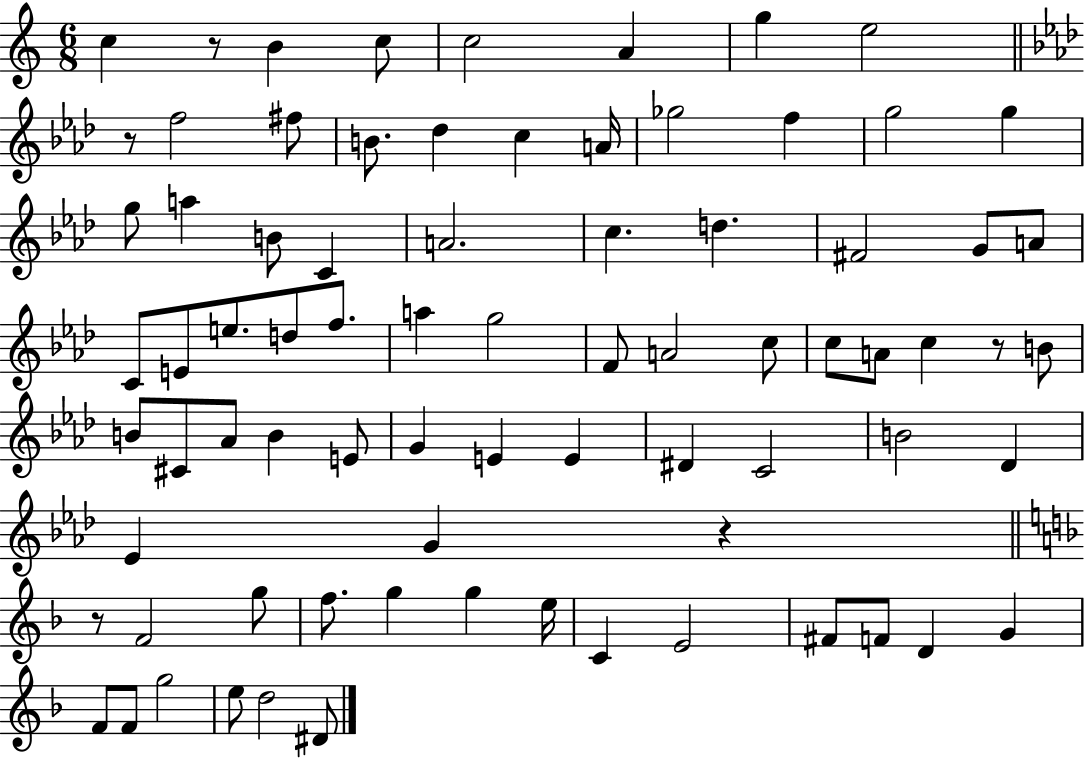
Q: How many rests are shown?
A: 5